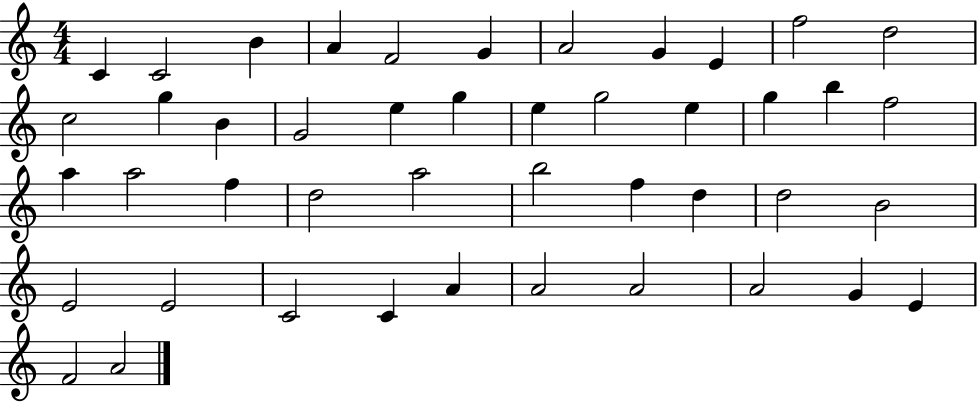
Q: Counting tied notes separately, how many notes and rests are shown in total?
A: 45